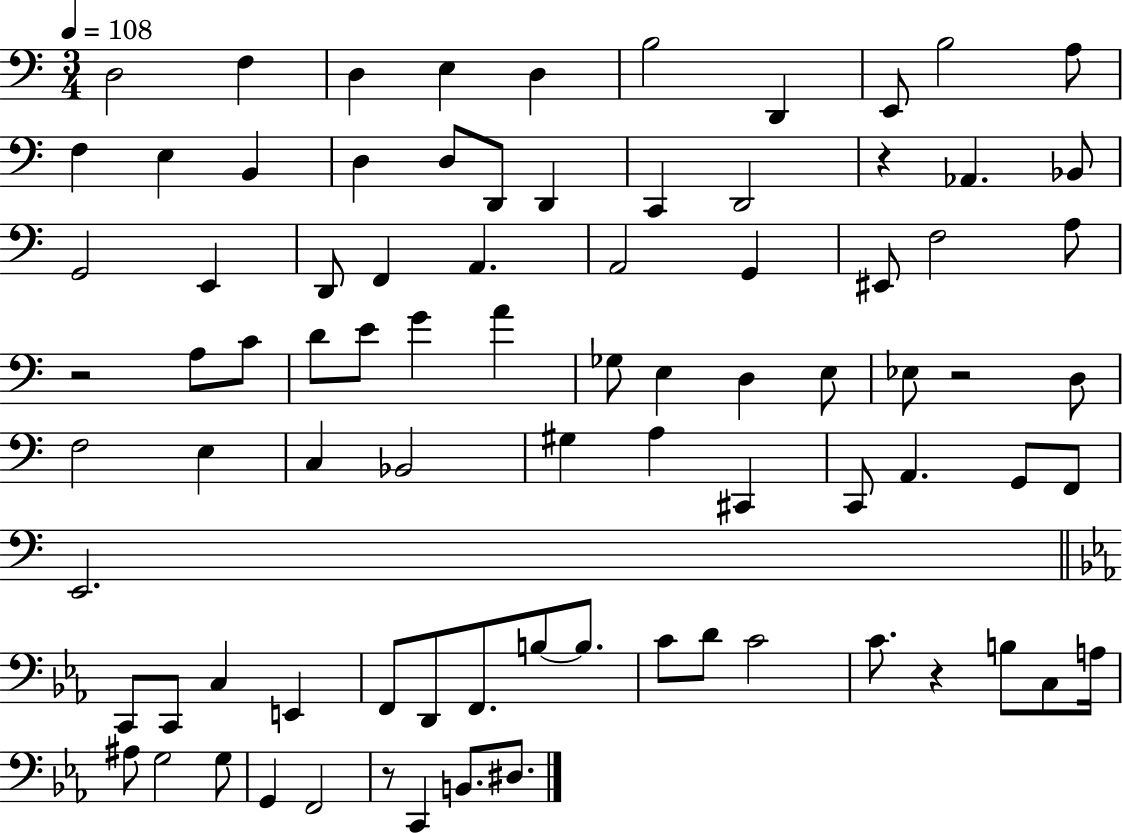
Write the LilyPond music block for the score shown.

{
  \clef bass
  \numericTimeSignature
  \time 3/4
  \key c \major
  \tempo 4 = 108
  d2 f4 | d4 e4 d4 | b2 d,4 | e,8 b2 a8 | \break f4 e4 b,4 | d4 d8 d,8 d,4 | c,4 d,2 | r4 aes,4. bes,8 | \break g,2 e,4 | d,8 f,4 a,4. | a,2 g,4 | eis,8 f2 a8 | \break r2 a8 c'8 | d'8 e'8 g'4 a'4 | ges8 e4 d4 e8 | ees8 r2 d8 | \break f2 e4 | c4 bes,2 | gis4 a4 cis,4 | c,8 a,4. g,8 f,8 | \break e,2. | \bar "||" \break \key ees \major c,8 c,8 c4 e,4 | f,8 d,8 f,8. b8~ b8. | c'8 d'8 c'2 | c'8. r4 b8 c8 a16 | \break ais8 g2 g8 | g,4 f,2 | r8 c,4 b,8. dis8. | \bar "|."
}